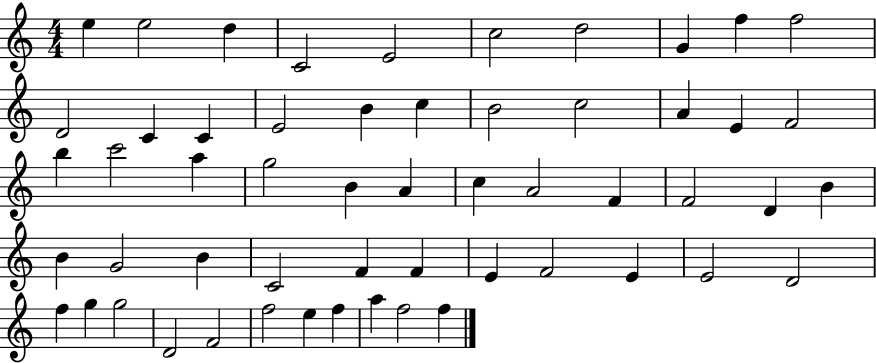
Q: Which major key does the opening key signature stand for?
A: C major